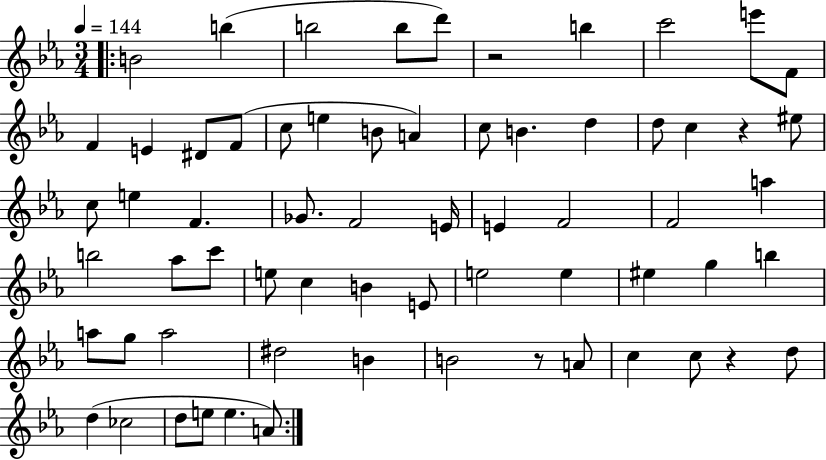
B4/h B5/q B5/h B5/e D6/e R/h B5/q C6/h E6/e F4/e F4/q E4/q D#4/e F4/e C5/e E5/q B4/e A4/q C5/e B4/q. D5/q D5/e C5/q R/q E#5/e C5/e E5/q F4/q. Gb4/e. F4/h E4/s E4/q F4/h F4/h A5/q B5/h Ab5/e C6/e E5/e C5/q B4/q E4/e E5/h E5/q E#5/q G5/q B5/q A5/e G5/e A5/h D#5/h B4/q B4/h R/e A4/e C5/q C5/e R/q D5/e D5/q Cb5/h D5/e E5/e E5/q. A4/e